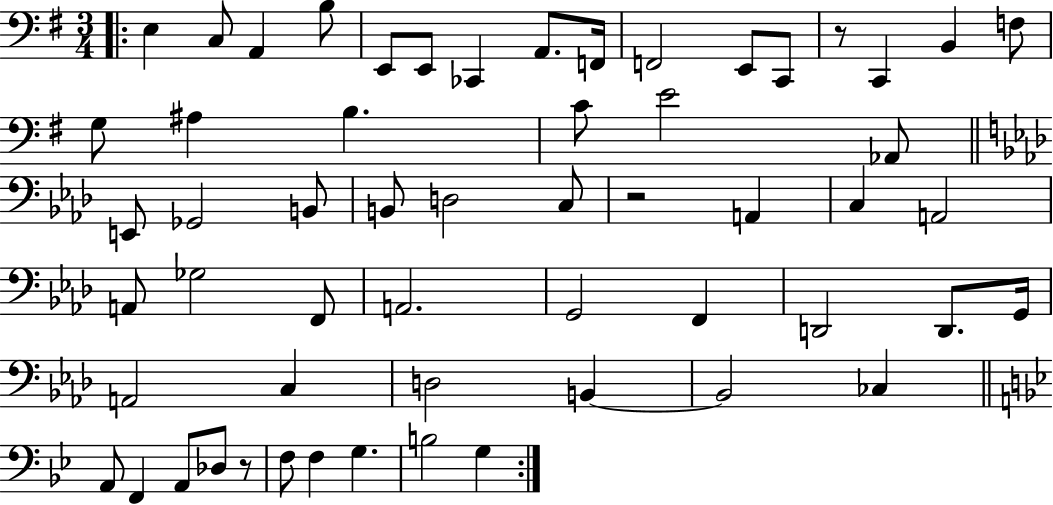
{
  \clef bass
  \numericTimeSignature
  \time 3/4
  \key g \major
  \repeat volta 2 { \bar ".|:" e4 c8 a,4 b8 | e,8 e,8 ces,4 a,8. f,16 | f,2 e,8 c,8 | r8 c,4 b,4 f8 | \break g8 ais4 b4. | c'8 e'2 aes,8 | \bar "||" \break \key f \minor e,8 ges,2 b,8 | b,8 d2 c8 | r2 a,4 | c4 a,2 | \break a,8 ges2 f,8 | a,2. | g,2 f,4 | d,2 d,8. g,16 | \break a,2 c4 | d2 b,4~ | b,2 ces4 | \bar "||" \break \key g \minor a,8 f,4 a,8 des8 r8 | f8 f4 g4. | b2 g4 | }
}